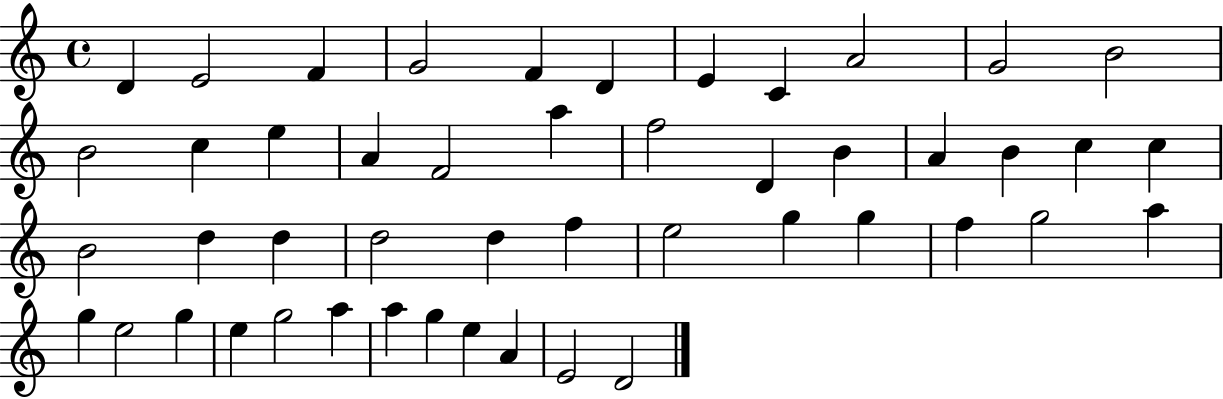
D4/q E4/h F4/q G4/h F4/q D4/q E4/q C4/q A4/h G4/h B4/h B4/h C5/q E5/q A4/q F4/h A5/q F5/h D4/q B4/q A4/q B4/q C5/q C5/q B4/h D5/q D5/q D5/h D5/q F5/q E5/h G5/q G5/q F5/q G5/h A5/q G5/q E5/h G5/q E5/q G5/h A5/q A5/q G5/q E5/q A4/q E4/h D4/h